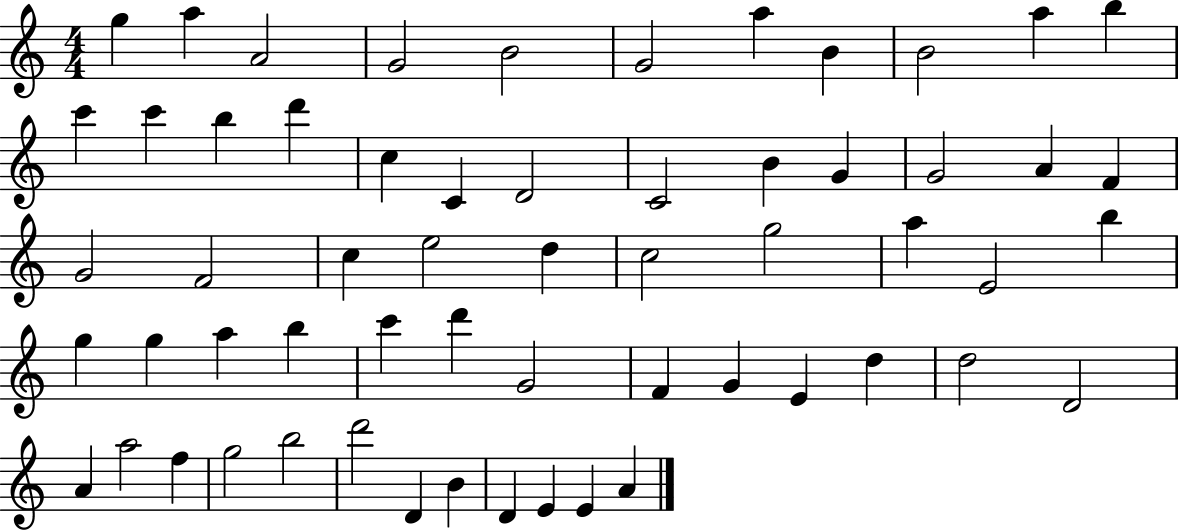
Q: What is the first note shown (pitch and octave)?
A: G5